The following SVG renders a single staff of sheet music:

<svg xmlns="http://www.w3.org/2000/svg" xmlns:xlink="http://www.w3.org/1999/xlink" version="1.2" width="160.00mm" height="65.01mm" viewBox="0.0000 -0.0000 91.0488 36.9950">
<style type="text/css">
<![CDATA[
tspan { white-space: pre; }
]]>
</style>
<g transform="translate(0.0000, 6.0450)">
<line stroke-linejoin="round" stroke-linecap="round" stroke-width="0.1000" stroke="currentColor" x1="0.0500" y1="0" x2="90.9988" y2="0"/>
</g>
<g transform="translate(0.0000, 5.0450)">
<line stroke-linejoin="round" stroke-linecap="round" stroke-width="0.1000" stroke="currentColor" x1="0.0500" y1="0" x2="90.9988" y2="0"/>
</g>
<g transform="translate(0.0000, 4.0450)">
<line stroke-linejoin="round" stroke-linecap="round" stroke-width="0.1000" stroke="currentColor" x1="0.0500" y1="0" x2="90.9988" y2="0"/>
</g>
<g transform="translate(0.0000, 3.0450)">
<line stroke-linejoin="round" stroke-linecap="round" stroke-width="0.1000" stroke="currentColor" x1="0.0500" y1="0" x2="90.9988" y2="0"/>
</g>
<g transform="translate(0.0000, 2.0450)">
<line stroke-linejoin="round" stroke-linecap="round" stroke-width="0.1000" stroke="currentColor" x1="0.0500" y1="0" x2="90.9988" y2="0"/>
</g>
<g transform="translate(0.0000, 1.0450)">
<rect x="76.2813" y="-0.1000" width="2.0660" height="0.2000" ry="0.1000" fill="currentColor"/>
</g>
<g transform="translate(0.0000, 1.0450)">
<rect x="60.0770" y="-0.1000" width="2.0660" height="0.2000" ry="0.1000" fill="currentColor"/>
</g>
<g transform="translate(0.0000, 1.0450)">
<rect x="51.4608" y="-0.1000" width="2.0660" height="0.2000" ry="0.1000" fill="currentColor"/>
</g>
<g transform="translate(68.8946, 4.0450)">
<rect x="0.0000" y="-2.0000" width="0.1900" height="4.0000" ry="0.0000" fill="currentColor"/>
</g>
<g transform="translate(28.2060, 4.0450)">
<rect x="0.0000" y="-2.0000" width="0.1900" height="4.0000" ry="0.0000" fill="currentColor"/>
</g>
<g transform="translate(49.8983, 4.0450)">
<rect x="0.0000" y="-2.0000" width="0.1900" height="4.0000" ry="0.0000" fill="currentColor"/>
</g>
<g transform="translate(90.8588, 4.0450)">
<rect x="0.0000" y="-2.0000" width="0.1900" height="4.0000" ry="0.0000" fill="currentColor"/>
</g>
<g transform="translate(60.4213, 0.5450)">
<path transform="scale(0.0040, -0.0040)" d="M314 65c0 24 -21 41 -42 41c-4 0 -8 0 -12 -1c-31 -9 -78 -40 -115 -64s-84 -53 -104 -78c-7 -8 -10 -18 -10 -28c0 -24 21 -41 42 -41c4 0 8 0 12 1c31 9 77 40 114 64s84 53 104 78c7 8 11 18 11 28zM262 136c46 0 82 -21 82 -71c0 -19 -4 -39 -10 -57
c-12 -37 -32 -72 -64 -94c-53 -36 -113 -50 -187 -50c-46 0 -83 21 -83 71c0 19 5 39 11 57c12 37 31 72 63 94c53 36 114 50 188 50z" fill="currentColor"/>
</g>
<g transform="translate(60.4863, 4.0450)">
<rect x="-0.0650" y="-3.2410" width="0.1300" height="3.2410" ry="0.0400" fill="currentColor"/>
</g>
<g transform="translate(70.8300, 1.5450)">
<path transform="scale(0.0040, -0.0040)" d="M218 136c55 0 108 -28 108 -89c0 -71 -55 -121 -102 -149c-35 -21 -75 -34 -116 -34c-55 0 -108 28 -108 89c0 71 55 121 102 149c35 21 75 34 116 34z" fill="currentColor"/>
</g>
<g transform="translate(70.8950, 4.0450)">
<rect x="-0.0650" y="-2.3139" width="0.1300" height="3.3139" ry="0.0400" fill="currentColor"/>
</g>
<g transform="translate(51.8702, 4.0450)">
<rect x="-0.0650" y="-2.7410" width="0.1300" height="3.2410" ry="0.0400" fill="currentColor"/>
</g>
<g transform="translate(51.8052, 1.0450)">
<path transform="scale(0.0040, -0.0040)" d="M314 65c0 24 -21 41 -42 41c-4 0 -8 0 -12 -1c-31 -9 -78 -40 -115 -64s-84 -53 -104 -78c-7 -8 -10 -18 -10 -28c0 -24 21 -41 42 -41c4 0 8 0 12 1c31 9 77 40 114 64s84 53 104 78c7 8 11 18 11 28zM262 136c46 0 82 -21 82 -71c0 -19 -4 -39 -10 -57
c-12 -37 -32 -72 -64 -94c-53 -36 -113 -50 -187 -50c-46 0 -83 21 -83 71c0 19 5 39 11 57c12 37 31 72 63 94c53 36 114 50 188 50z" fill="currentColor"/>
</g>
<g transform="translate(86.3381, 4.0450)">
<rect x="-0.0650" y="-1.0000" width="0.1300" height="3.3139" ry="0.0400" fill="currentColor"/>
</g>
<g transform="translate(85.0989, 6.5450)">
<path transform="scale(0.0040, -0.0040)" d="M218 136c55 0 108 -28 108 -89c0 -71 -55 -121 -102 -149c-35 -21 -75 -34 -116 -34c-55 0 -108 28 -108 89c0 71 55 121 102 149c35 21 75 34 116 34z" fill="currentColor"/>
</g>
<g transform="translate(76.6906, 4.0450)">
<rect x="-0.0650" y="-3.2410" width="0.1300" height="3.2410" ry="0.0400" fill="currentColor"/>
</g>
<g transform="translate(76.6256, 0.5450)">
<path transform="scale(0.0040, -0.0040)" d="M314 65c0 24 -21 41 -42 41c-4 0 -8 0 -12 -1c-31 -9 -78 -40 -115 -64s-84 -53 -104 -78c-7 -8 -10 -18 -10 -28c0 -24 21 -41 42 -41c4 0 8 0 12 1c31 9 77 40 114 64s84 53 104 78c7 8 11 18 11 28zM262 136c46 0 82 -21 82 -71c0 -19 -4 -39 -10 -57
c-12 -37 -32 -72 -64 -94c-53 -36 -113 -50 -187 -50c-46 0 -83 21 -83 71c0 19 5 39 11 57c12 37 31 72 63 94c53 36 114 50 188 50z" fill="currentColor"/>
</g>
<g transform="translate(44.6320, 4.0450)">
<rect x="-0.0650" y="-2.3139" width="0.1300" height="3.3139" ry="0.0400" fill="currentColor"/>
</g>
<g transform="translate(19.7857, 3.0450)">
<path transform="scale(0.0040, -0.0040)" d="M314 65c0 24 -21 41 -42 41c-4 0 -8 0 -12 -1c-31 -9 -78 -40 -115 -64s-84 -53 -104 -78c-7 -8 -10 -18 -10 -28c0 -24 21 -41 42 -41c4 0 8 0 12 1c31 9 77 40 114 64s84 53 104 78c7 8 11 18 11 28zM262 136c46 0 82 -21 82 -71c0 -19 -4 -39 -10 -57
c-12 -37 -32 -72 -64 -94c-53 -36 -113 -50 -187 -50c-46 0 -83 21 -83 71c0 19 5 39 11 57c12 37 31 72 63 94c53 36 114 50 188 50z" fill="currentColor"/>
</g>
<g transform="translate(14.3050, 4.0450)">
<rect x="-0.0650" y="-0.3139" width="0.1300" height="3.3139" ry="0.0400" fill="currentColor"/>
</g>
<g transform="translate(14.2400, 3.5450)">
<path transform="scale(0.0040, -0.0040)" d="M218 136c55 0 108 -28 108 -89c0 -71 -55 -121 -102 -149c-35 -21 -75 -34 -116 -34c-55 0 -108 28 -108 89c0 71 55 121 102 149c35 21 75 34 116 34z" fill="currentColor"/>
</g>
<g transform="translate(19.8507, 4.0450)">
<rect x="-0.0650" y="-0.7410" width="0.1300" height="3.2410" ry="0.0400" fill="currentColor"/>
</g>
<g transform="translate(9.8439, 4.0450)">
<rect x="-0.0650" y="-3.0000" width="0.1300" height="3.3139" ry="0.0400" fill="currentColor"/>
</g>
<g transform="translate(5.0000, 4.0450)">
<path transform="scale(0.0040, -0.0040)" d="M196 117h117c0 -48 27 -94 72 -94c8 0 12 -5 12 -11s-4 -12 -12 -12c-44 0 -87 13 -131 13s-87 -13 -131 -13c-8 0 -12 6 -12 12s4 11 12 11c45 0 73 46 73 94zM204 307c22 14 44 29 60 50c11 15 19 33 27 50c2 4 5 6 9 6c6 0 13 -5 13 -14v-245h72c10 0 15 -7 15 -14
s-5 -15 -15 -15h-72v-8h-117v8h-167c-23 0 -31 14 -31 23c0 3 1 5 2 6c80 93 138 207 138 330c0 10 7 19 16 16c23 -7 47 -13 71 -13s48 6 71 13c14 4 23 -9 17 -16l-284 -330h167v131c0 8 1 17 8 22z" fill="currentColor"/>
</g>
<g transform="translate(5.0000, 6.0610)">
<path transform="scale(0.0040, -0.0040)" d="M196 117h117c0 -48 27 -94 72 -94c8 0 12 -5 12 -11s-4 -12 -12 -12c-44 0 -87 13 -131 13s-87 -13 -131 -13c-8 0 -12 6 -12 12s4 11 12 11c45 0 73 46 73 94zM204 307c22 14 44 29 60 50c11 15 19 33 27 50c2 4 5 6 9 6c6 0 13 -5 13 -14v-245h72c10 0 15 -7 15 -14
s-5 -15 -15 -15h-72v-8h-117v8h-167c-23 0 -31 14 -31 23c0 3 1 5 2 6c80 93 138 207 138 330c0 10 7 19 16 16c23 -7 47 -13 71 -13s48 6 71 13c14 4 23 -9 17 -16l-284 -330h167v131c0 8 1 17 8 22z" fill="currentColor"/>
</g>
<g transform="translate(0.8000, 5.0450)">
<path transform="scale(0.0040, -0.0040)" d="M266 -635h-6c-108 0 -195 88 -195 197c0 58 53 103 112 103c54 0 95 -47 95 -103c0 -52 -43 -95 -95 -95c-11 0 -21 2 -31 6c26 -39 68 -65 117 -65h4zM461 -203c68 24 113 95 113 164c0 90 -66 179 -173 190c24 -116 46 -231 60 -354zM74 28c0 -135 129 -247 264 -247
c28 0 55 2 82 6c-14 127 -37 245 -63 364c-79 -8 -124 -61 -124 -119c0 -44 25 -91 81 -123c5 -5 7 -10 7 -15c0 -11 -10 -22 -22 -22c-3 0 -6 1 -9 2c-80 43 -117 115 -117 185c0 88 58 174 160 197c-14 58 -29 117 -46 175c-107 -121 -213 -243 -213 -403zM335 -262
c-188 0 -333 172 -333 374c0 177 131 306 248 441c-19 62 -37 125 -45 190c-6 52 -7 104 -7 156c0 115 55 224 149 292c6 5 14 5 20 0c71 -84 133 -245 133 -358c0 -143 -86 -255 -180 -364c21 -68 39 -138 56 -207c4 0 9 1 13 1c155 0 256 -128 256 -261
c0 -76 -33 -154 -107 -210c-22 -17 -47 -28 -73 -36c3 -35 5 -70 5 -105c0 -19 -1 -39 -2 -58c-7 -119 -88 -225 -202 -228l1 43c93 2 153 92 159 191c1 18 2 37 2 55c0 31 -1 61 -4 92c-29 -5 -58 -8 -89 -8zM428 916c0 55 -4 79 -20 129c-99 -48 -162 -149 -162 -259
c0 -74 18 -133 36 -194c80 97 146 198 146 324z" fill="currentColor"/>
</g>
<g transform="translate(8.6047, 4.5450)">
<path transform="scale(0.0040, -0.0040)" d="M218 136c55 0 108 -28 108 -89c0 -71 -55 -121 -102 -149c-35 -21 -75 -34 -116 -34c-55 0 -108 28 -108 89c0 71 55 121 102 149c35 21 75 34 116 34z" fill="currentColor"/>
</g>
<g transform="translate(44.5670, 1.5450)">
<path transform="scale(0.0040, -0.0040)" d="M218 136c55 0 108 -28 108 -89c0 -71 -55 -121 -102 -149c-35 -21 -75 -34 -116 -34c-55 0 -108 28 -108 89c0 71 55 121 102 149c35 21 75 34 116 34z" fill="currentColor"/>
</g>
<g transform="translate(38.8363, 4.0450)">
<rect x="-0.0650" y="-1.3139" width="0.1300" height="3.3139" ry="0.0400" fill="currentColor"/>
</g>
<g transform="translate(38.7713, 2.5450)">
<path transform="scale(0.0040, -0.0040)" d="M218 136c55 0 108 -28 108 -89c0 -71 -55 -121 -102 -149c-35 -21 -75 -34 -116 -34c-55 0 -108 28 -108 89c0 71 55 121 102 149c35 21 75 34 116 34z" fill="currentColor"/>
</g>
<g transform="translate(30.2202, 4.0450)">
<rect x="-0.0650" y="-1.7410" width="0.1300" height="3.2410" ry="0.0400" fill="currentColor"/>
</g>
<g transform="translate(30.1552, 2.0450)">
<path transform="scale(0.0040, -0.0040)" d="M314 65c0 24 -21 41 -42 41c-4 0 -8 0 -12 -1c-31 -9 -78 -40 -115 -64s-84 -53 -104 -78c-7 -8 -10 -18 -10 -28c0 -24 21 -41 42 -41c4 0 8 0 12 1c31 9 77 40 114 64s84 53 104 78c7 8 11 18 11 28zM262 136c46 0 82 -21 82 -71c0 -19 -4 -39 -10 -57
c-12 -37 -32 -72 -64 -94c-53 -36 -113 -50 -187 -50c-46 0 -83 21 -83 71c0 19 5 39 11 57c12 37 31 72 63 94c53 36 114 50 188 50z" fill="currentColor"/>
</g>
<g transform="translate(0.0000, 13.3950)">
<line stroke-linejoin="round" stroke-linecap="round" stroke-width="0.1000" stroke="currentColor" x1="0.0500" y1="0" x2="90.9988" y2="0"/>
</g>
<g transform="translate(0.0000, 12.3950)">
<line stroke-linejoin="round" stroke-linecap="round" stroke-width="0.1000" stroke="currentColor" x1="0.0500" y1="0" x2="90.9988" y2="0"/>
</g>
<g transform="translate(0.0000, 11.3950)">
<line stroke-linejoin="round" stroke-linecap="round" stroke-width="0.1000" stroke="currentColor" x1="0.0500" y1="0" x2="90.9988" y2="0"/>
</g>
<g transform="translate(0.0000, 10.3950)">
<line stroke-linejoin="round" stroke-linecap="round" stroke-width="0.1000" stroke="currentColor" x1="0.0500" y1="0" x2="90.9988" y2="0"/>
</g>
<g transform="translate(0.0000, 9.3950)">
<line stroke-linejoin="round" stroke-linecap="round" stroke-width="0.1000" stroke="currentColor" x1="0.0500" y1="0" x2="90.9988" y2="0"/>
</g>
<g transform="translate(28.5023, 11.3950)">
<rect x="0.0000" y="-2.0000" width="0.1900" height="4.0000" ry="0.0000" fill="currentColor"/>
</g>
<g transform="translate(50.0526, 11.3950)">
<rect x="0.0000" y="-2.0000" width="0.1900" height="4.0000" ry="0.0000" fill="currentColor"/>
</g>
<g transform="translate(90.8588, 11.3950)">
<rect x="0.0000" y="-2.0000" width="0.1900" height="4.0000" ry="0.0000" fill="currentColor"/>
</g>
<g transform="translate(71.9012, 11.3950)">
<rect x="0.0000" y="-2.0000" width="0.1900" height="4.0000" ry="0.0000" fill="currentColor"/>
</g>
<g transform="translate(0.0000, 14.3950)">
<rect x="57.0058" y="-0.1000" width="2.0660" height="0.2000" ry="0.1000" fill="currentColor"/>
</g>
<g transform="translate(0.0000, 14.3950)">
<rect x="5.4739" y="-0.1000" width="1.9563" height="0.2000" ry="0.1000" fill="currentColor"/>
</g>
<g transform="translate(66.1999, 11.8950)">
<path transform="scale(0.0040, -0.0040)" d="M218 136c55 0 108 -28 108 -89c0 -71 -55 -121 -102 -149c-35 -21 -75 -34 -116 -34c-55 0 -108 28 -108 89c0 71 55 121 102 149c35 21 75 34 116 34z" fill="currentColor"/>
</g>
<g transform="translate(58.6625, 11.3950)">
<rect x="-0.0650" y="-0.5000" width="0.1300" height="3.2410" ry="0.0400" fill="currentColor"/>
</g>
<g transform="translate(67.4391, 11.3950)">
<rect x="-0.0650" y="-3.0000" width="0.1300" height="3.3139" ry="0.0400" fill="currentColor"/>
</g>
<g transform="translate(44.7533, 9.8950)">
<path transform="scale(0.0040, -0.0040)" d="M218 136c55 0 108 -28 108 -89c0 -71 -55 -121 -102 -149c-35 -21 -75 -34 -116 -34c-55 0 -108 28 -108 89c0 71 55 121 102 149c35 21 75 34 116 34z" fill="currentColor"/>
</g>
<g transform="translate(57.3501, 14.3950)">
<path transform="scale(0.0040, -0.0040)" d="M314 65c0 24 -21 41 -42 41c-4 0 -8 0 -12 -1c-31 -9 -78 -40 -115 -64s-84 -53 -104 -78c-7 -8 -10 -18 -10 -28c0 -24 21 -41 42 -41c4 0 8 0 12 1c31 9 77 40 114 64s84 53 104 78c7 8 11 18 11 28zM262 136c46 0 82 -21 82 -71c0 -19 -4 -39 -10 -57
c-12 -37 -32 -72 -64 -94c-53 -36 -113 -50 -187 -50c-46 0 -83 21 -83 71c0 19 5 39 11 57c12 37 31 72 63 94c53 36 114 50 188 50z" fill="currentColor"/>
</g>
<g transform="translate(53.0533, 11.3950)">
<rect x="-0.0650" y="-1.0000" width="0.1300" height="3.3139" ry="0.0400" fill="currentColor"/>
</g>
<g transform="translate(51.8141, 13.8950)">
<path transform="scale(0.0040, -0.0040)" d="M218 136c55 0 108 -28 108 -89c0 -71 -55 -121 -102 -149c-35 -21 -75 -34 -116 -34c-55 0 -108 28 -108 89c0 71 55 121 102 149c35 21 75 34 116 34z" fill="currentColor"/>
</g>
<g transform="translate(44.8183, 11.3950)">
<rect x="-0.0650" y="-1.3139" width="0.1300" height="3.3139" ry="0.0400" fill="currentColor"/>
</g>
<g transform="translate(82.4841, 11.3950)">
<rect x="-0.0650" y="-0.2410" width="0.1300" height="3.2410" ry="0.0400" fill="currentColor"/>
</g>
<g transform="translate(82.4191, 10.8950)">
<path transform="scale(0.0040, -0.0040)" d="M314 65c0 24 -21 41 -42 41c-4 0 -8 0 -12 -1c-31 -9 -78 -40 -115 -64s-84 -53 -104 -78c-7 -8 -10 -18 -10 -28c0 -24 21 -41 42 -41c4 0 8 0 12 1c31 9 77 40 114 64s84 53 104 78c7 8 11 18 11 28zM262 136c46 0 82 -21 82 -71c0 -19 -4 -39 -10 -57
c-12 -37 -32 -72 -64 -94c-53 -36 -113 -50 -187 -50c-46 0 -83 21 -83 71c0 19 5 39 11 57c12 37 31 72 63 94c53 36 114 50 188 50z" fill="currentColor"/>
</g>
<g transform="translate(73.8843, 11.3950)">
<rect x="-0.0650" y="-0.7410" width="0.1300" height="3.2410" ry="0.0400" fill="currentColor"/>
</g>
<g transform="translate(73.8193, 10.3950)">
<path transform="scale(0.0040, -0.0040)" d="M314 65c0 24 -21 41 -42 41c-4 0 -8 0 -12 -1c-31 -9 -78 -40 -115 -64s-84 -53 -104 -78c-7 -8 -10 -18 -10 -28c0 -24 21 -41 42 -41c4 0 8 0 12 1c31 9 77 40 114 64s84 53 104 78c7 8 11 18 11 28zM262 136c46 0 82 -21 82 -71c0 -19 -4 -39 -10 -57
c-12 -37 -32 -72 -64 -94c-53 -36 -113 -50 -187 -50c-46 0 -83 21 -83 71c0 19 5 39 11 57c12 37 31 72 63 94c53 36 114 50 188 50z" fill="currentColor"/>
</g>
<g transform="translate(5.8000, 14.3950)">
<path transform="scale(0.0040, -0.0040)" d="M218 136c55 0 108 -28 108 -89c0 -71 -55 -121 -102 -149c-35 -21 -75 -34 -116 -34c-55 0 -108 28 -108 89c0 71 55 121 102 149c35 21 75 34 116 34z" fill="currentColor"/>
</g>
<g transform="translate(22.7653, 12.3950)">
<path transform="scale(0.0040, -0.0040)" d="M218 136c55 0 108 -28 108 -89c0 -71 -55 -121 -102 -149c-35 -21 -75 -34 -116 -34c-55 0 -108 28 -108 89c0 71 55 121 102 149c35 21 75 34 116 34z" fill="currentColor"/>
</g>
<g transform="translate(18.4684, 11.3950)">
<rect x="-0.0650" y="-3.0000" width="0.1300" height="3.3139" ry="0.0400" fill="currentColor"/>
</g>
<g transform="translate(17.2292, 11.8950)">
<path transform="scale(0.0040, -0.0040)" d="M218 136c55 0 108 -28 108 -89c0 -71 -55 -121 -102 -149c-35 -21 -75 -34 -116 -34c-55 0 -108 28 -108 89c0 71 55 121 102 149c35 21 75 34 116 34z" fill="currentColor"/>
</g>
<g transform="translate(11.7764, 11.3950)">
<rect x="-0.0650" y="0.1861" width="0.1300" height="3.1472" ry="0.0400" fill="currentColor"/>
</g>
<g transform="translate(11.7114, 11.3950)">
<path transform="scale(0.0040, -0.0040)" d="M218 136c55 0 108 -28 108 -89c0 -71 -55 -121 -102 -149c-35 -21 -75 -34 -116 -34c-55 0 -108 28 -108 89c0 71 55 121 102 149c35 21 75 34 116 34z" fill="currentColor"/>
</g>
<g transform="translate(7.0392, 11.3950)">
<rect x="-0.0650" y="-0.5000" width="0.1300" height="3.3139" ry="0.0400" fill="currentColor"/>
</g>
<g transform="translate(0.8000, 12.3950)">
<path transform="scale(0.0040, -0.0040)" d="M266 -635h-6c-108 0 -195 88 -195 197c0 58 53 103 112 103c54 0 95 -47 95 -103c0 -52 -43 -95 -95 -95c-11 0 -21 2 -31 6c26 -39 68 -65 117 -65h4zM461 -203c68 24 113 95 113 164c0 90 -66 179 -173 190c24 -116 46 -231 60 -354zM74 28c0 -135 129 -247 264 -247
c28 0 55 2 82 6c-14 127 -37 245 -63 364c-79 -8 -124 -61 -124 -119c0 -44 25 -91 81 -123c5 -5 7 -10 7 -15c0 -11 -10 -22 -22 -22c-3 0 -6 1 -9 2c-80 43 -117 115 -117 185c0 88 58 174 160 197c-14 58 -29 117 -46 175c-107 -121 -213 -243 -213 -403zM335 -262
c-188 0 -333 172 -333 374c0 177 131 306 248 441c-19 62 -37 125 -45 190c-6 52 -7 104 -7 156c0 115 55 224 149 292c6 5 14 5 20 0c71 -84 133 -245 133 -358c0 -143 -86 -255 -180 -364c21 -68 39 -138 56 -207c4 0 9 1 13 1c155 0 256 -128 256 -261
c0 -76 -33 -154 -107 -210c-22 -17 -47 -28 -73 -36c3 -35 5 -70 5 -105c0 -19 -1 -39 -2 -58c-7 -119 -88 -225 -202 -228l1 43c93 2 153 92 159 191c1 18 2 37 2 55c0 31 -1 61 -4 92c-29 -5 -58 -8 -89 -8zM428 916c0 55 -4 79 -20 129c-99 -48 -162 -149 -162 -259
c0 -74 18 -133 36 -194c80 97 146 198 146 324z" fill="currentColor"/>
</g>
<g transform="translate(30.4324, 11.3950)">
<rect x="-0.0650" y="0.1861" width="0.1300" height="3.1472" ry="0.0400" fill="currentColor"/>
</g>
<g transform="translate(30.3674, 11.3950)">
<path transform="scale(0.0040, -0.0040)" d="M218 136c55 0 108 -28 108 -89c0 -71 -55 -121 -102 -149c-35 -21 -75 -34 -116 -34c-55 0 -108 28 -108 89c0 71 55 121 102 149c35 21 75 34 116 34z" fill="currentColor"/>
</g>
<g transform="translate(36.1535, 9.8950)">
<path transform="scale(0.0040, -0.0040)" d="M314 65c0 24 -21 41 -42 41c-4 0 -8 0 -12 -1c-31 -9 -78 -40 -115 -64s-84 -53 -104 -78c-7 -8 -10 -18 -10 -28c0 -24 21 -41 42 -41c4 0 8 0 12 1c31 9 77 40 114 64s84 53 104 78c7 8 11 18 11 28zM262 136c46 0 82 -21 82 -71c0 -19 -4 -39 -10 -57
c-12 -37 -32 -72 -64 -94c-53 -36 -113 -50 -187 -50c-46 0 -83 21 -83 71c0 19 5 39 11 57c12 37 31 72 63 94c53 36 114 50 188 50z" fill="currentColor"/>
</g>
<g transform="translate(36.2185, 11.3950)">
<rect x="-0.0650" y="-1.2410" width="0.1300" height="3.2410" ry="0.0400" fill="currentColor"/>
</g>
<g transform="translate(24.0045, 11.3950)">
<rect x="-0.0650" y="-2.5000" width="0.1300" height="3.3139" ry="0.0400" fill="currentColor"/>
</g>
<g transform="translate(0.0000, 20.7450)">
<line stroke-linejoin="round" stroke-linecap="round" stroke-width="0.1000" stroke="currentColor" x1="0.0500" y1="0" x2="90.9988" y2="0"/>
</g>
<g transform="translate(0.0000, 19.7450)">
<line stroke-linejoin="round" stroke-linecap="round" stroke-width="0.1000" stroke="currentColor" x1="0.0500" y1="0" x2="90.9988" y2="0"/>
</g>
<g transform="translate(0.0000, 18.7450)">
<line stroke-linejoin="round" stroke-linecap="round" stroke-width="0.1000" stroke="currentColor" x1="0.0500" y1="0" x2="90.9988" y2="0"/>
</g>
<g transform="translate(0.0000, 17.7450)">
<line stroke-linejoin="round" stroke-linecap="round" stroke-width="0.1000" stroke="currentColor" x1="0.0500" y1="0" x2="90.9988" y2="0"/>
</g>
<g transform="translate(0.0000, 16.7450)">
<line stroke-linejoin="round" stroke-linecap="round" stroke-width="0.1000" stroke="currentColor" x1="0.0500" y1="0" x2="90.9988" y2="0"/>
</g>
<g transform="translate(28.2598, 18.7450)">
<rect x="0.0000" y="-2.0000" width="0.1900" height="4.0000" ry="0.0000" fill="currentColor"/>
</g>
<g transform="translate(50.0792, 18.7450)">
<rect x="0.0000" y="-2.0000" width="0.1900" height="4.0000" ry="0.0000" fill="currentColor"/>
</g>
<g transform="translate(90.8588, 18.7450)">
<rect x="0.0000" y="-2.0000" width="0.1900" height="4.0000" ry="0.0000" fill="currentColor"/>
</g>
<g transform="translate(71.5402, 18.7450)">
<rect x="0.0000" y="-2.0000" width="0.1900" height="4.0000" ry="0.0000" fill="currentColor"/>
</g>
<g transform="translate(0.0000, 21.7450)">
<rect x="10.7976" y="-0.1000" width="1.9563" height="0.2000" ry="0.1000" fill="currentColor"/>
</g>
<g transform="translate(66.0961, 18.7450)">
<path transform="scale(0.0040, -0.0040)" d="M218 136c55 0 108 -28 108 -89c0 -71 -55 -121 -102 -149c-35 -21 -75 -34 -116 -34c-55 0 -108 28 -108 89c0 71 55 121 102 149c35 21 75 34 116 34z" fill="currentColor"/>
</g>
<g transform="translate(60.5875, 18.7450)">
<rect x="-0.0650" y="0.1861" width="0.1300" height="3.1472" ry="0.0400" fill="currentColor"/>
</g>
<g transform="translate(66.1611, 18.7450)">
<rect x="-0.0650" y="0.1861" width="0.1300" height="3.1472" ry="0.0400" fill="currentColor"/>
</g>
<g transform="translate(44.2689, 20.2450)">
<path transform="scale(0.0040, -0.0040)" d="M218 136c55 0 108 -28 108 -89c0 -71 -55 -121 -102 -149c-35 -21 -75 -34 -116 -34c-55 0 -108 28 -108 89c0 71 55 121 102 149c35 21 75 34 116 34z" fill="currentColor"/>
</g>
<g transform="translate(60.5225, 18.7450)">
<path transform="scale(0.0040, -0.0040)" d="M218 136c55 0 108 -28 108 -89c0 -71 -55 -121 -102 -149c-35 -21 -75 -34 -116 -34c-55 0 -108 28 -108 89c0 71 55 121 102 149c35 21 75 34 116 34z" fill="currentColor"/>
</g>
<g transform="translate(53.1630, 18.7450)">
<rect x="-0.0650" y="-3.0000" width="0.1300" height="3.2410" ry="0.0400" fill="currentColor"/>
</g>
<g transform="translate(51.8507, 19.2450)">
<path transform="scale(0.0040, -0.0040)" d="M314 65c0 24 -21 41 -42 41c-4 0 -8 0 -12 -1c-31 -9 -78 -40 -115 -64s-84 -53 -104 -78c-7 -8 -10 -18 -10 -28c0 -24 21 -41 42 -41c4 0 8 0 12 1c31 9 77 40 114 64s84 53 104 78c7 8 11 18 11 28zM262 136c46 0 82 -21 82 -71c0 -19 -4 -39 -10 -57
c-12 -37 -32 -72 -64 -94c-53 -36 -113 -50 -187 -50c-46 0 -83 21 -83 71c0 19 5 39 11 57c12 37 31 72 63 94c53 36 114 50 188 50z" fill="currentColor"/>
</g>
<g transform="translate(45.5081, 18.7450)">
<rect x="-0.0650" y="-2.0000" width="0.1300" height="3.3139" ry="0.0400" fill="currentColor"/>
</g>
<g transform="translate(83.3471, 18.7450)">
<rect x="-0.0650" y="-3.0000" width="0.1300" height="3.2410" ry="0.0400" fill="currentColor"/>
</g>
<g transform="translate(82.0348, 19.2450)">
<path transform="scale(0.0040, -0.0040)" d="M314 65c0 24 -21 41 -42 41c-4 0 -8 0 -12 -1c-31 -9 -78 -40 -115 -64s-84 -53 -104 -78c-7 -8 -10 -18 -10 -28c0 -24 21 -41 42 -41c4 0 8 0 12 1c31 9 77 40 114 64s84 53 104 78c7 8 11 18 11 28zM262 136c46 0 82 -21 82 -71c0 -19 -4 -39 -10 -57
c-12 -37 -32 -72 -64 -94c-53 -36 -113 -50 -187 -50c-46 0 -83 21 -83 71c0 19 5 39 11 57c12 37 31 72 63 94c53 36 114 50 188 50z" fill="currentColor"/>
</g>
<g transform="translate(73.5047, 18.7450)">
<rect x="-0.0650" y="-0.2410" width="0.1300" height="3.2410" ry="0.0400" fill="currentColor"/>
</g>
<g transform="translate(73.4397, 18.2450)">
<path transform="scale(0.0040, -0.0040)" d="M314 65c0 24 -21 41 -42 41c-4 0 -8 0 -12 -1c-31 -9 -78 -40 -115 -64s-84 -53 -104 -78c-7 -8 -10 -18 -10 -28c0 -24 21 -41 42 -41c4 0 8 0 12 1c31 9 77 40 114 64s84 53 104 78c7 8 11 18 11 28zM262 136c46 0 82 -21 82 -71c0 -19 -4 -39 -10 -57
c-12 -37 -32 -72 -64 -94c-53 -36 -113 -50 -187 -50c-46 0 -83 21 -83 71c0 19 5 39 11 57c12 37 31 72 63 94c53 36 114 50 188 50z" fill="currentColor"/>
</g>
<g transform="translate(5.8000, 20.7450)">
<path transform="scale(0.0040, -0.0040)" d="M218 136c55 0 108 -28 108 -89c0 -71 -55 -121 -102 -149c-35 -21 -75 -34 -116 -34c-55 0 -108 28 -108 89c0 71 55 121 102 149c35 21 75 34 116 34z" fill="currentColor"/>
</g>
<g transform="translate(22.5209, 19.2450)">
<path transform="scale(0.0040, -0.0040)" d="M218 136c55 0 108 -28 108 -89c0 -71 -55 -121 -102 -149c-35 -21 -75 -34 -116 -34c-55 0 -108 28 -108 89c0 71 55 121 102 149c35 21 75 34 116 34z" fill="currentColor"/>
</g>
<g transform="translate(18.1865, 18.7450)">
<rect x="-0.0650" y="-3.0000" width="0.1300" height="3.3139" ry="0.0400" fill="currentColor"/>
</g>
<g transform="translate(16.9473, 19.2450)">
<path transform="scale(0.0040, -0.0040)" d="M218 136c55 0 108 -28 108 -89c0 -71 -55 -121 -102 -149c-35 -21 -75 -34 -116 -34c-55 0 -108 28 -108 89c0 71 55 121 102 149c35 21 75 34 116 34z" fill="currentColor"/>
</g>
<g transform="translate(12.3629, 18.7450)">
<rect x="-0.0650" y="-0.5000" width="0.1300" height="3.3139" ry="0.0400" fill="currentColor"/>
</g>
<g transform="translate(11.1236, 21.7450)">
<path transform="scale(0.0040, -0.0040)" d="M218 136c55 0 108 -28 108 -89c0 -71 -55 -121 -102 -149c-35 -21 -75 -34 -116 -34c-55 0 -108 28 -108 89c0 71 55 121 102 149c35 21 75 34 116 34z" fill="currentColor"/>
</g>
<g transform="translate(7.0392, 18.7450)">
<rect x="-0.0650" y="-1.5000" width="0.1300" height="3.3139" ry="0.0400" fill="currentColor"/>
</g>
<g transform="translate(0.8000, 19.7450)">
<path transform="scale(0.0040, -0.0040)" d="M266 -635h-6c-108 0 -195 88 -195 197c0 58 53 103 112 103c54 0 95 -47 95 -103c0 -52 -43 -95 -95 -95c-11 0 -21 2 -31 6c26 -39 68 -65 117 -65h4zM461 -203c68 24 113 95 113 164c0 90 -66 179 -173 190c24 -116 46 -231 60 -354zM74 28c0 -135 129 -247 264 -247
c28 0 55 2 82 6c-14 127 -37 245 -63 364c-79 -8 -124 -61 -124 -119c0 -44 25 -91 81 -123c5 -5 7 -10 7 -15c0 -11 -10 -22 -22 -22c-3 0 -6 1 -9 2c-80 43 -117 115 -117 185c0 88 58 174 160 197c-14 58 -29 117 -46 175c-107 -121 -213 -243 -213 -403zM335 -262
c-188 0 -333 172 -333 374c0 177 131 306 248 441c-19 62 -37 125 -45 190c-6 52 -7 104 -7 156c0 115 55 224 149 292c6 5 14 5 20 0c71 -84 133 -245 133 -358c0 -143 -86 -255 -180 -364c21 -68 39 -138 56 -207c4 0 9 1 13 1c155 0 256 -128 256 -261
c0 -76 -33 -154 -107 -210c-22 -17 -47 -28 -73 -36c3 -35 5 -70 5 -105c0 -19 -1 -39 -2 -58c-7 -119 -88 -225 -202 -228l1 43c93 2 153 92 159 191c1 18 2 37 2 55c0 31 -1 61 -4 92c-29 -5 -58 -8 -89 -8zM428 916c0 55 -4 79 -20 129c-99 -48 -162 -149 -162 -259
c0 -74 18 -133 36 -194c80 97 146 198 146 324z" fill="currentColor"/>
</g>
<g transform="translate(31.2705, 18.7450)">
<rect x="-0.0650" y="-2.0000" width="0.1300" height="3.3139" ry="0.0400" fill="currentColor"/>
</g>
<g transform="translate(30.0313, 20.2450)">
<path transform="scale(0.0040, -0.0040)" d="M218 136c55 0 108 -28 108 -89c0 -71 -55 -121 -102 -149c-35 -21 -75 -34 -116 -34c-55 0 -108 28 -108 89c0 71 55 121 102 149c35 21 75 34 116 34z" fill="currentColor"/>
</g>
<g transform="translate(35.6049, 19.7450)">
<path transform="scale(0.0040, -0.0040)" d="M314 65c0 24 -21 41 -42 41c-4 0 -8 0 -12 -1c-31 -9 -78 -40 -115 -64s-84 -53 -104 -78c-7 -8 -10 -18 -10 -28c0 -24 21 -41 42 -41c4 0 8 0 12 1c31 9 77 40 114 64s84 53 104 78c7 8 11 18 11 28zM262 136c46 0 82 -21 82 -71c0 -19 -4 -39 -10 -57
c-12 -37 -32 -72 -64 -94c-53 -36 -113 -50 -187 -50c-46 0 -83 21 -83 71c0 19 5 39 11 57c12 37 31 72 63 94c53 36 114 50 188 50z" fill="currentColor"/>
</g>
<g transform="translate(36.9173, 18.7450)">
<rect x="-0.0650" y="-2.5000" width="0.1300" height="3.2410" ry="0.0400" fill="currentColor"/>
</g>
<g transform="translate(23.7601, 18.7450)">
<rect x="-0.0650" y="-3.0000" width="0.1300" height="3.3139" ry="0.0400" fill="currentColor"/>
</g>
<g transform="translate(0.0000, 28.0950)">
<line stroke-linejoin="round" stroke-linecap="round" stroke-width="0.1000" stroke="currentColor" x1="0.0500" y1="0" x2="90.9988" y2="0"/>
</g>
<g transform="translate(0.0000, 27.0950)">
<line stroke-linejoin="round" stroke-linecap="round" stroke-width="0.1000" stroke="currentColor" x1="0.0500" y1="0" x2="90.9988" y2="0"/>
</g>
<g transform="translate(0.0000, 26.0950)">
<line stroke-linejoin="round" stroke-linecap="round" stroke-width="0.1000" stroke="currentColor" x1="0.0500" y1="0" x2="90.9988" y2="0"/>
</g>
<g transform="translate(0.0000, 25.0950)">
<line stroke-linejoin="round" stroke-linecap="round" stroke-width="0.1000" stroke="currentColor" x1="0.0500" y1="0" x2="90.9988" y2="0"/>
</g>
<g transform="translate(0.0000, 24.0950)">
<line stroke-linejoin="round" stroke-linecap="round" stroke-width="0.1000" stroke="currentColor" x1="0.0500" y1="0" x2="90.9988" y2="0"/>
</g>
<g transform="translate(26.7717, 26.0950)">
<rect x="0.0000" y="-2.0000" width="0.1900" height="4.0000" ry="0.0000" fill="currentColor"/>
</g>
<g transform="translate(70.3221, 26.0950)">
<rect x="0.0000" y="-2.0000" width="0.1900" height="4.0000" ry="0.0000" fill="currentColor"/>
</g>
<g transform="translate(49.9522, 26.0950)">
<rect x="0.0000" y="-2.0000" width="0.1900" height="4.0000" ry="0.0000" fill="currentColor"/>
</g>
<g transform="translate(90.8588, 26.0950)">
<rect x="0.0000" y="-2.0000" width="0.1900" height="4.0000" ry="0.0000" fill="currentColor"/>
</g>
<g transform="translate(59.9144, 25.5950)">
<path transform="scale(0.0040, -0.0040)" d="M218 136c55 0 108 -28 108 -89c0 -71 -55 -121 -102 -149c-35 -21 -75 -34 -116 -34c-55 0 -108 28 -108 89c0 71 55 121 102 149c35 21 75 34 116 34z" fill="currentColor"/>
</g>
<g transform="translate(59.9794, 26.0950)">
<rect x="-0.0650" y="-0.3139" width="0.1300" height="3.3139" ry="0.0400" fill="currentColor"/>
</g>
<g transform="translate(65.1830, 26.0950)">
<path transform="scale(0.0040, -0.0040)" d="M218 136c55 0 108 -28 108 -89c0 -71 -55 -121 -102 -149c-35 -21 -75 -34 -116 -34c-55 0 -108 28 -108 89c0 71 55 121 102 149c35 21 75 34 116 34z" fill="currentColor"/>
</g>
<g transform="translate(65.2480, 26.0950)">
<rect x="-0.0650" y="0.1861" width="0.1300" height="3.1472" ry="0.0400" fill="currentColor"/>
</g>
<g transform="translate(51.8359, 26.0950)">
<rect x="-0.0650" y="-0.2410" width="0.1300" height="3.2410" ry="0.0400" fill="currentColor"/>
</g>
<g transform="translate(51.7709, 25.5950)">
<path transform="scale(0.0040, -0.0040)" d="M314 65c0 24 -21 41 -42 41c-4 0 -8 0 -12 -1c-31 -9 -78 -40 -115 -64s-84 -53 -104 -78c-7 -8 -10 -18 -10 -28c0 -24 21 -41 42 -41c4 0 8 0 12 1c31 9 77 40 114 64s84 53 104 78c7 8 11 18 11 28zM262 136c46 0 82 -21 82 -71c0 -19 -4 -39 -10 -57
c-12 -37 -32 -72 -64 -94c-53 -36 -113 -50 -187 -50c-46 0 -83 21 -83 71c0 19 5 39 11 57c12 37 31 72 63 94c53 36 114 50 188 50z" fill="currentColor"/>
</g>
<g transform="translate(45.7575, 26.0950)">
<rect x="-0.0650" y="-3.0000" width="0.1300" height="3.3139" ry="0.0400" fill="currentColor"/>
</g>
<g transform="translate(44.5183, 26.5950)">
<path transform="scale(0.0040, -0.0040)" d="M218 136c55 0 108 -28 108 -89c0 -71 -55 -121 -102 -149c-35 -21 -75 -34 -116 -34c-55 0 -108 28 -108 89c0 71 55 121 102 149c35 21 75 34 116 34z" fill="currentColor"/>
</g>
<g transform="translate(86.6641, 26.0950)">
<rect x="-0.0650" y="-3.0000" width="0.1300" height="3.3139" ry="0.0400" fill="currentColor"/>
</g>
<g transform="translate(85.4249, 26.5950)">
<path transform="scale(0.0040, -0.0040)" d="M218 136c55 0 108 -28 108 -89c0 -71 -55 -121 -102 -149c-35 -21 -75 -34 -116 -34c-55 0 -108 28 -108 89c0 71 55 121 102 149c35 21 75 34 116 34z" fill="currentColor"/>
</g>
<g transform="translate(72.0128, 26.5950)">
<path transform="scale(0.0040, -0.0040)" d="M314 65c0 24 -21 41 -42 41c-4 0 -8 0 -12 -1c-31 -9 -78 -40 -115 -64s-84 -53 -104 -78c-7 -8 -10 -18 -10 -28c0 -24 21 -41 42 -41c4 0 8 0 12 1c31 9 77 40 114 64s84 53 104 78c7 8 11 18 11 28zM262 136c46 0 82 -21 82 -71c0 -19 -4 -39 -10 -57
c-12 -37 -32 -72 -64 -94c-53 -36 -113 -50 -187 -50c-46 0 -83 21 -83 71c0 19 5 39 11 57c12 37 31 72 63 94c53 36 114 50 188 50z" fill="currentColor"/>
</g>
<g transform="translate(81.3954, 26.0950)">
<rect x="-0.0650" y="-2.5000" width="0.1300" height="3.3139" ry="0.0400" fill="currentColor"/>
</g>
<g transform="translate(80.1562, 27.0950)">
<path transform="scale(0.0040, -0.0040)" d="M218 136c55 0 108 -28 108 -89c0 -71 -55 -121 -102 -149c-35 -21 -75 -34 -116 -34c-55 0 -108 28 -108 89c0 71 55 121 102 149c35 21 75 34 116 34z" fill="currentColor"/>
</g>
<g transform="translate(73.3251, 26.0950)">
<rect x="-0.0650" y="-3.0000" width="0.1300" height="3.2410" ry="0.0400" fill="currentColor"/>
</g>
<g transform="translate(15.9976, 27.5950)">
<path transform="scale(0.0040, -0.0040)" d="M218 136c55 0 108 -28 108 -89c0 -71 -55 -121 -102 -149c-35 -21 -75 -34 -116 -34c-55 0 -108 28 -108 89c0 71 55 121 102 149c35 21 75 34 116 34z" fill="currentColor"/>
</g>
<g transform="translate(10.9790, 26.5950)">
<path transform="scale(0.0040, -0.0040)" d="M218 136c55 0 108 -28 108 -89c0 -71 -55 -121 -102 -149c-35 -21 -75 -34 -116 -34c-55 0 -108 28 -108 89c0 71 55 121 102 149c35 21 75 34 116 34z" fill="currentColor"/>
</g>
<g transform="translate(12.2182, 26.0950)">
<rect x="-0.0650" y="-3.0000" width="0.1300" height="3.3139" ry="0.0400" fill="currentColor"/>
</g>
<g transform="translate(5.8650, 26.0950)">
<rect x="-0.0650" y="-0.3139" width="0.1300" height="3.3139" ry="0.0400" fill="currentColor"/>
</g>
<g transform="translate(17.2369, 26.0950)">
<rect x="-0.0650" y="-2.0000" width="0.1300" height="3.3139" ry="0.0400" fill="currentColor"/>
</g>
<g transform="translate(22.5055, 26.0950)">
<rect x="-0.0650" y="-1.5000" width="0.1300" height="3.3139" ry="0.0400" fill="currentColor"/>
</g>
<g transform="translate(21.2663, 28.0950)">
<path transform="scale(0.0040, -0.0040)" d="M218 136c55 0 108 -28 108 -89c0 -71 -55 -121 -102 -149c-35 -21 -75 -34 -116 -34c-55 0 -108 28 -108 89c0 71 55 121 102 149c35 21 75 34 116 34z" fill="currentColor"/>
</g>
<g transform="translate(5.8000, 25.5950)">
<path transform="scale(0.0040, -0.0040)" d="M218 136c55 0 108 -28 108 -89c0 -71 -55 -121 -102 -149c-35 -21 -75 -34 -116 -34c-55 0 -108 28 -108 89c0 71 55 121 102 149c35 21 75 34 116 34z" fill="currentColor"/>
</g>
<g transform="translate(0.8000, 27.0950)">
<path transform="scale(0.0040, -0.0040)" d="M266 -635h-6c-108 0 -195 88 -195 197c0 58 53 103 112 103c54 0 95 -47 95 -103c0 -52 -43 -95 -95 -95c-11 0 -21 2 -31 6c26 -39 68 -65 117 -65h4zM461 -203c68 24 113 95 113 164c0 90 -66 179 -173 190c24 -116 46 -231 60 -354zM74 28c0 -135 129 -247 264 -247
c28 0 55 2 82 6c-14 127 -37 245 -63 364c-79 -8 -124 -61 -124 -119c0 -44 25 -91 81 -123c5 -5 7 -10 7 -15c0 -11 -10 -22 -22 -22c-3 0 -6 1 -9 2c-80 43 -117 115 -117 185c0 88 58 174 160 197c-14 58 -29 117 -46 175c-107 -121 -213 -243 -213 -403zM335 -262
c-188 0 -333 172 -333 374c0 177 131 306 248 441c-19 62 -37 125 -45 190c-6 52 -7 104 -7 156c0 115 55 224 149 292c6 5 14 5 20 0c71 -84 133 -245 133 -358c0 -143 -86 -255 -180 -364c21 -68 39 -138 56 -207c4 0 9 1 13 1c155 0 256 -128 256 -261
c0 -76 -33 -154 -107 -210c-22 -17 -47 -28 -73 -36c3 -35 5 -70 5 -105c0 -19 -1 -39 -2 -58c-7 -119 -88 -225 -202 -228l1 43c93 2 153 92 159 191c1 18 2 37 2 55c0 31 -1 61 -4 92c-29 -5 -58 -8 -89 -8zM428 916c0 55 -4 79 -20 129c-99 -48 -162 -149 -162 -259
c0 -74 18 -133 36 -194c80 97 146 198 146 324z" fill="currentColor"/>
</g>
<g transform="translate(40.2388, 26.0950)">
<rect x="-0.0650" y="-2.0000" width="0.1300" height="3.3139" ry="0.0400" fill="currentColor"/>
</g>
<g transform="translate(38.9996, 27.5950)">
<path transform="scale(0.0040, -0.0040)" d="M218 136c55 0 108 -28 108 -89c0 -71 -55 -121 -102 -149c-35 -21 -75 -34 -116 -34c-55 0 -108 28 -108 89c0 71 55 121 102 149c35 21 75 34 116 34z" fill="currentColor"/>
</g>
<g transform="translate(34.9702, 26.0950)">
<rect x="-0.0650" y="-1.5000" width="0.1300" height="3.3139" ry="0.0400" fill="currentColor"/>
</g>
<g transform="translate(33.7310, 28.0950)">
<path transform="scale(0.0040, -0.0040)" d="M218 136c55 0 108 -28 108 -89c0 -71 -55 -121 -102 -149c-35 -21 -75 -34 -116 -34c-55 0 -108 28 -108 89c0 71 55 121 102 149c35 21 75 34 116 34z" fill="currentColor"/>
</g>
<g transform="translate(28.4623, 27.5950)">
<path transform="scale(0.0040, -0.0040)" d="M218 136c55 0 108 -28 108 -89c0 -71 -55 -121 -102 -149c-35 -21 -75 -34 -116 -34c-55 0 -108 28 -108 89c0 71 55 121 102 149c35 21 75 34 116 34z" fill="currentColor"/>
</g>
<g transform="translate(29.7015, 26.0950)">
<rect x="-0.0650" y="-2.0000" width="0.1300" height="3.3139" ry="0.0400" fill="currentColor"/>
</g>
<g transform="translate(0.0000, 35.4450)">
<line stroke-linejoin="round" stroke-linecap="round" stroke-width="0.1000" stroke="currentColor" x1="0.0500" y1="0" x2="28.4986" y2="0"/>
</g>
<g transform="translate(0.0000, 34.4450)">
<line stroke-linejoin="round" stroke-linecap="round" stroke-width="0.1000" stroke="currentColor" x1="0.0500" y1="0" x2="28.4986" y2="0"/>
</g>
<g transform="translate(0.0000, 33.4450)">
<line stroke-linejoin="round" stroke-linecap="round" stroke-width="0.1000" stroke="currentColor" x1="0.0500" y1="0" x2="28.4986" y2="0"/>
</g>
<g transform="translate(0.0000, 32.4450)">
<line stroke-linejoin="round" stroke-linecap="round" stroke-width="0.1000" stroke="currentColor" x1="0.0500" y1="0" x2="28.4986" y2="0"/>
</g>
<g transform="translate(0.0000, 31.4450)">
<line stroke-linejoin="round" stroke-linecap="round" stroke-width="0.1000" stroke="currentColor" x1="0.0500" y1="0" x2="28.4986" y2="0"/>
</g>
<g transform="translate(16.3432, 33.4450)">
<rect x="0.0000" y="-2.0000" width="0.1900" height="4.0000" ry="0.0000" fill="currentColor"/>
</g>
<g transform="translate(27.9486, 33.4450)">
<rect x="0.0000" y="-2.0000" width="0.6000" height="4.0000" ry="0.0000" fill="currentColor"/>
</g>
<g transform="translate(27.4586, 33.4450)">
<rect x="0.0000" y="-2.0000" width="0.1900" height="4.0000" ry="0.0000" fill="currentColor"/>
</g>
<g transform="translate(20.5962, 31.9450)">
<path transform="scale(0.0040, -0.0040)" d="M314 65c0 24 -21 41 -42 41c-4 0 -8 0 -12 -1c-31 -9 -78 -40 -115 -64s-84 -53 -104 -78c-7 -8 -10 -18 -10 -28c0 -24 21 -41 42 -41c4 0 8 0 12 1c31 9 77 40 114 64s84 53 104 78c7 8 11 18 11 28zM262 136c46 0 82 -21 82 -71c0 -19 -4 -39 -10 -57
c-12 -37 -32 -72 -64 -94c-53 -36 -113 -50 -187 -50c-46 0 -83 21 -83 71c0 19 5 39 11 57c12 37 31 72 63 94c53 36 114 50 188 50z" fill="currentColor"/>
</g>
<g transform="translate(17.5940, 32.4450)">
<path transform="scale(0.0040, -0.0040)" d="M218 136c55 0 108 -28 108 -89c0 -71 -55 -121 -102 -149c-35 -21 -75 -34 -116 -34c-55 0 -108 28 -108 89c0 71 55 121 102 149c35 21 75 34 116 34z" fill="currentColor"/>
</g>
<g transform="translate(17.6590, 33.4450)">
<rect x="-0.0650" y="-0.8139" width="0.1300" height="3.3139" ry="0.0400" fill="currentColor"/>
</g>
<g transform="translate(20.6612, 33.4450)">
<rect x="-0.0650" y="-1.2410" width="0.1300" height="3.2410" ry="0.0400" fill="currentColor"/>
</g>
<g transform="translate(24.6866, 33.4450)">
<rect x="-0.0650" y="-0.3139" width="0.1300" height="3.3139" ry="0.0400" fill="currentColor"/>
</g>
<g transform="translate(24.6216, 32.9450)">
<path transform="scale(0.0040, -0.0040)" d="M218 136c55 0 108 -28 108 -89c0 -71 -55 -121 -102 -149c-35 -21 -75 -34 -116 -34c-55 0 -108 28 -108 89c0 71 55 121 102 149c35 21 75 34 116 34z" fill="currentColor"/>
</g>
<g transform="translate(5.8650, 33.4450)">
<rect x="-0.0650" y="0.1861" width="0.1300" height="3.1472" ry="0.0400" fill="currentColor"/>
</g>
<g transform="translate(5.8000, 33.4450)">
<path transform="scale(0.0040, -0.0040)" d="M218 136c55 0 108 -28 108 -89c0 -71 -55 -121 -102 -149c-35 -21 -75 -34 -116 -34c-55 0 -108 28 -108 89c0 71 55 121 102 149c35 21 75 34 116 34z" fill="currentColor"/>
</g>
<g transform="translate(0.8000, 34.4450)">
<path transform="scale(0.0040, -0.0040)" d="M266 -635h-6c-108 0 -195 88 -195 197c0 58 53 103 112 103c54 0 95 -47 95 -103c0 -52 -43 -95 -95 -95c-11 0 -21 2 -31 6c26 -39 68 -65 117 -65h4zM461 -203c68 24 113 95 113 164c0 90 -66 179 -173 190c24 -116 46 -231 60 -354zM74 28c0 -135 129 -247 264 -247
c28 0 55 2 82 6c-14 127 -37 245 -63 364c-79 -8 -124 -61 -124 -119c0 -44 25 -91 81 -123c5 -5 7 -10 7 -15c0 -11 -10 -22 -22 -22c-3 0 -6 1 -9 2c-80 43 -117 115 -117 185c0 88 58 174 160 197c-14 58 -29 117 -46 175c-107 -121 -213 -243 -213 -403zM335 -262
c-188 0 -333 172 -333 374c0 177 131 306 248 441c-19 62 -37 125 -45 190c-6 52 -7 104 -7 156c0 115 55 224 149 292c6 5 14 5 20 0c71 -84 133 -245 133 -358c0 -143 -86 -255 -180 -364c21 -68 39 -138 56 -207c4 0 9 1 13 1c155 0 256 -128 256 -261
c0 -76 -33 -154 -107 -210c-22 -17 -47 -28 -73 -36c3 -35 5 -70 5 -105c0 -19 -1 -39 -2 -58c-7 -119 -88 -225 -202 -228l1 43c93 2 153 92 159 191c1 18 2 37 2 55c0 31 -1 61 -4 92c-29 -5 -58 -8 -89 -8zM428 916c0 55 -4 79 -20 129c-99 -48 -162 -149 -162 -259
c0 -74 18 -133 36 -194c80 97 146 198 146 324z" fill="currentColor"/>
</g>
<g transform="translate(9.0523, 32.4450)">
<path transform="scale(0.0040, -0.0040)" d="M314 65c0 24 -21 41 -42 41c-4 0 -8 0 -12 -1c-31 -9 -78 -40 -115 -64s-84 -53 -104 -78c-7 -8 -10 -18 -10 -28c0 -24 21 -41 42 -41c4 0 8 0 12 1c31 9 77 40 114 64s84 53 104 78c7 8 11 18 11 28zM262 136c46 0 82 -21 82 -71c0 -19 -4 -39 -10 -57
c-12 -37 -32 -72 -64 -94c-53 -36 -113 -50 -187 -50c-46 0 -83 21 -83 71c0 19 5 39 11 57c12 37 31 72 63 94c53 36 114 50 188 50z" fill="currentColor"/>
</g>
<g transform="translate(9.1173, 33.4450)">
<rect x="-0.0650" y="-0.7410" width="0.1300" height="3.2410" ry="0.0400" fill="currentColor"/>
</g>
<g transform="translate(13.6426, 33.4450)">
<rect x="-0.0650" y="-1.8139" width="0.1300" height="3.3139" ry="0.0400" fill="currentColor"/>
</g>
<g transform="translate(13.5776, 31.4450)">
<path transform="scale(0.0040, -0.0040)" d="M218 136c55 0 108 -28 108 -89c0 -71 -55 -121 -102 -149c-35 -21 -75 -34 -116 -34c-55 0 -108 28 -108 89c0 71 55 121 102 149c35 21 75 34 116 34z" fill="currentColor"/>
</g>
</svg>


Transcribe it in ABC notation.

X:1
T:
M:4/4
L:1/8
K:C
A2 c2 d4 | f4 e2 g2 | a4 b4 | g2 b4 D2 |
C2 B2 A2 G2 | B2 e4 e2 | D2 C4 A2 | d4 c4 |
E2 C2 A2 A2 | F2 G4 F2 | A4 B2 B2 | c4 A4 |
c2 A2 F2 E2 | F2 E2 F2 A2 | c4 c2 B2 | A4 G2 A2 |
B2 d4 f2 | d2 e4 c2 |]